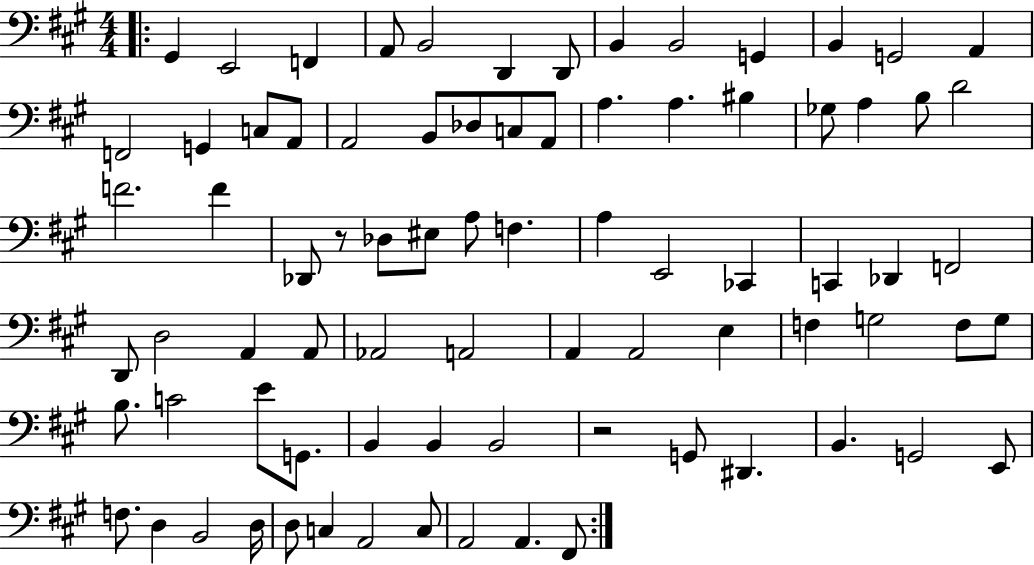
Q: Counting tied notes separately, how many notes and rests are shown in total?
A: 80